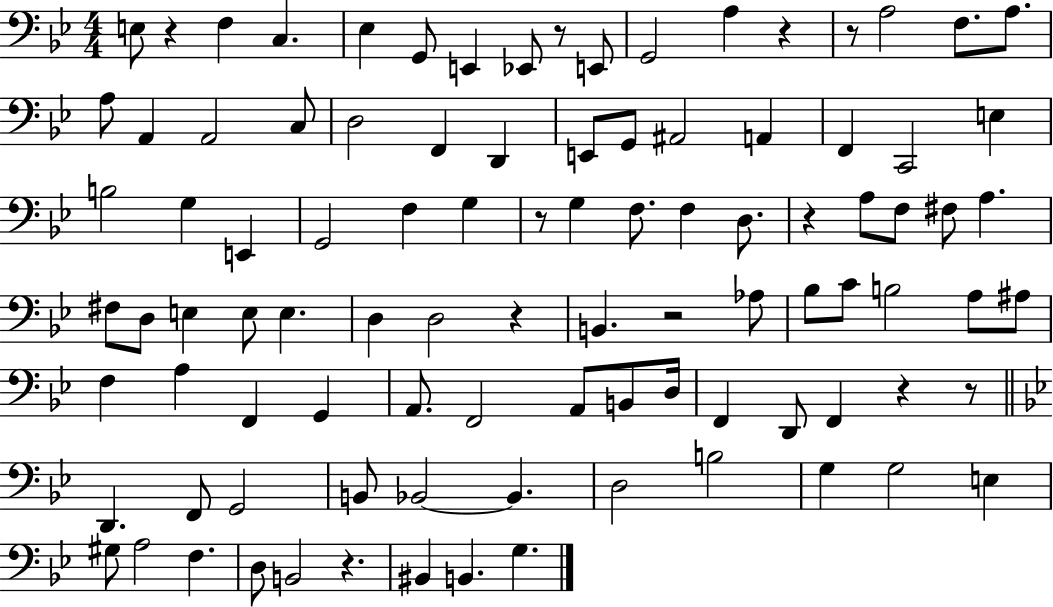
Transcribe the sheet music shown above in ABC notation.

X:1
T:
M:4/4
L:1/8
K:Bb clef=bass
=E, z2 F,2 C,3 | E,2 G,, =E,,2 _E,, z =E,, | G,,4 A,2 z2 | z A,4 F,3/2 A,3/2 |
A, A,,2 A,,4 C, | D,4 F,,2 D,,2 | =E,, G,, ^A,,4 =A,,2 | F,,2 C,,4 =E,2 |
=B,4 G,2 =E,,2 | G,,4 F,2 G,2 | z G,2 F,3/2 F,2 D,3/2 | z2 A, F, ^F, A,3 |
^F, D, =E,2 =E, =E,3 | D,2 D,4 z2 | =B,,3 z4 _A, | B, C =B,4 A, ^A, |
F,2 A,2 F,,2 G,,2 | A,,3/2 F,,4 A,, =B,, D,/2 | F,,2 D,, F,,2 z2 z ||
K:Gm clef=bass
D,,3 F,, G,,4 | =B,, _B,,4- _B,,3 | D,4 =B,4 | G,2 G,4 =E,2 |
^G, A,4 F,3 | D, =B,,4 z3 | ^B,,2 =B,,3 G,3 |]